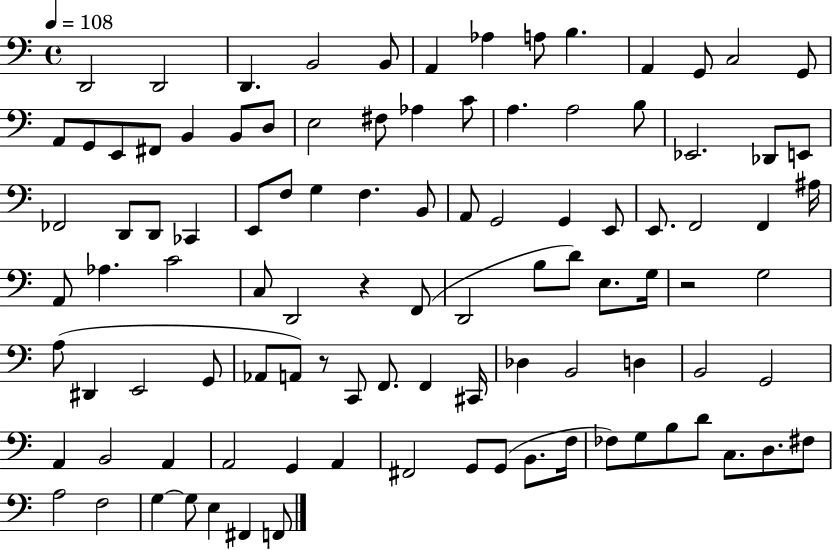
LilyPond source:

{
  \clef bass
  \time 4/4
  \defaultTimeSignature
  \key c \major
  \tempo 4 = 108
  d,2 d,2 | d,4. b,2 b,8 | a,4 aes4 a8 b4. | a,4 g,8 c2 g,8 | \break a,8 g,8 e,8 fis,8 b,4 b,8 d8 | e2 fis8 aes4 c'8 | a4. a2 b8 | ees,2. des,8 e,8 | \break fes,2 d,8 d,8 ces,4 | e,8 f8 g4 f4. b,8 | a,8 g,2 g,4 e,8 | e,8. f,2 f,4 ais16 | \break a,8 aes4. c'2 | c8 d,2 r4 f,8( | d,2 b8 d'8) e8. g16 | r2 g2 | \break a8( dis,4 e,2 g,8 | aes,8 a,8) r8 c,8 f,8. f,4 cis,16 | des4 b,2 d4 | b,2 g,2 | \break a,4 b,2 a,4 | a,2 g,4 a,4 | fis,2 g,8 g,8( b,8. f16 | fes8) g8 b8 d'8 c8. d8. fis8 | \break a2 f2 | g4~ g8 e4 fis,4 f,8 | \bar "|."
}